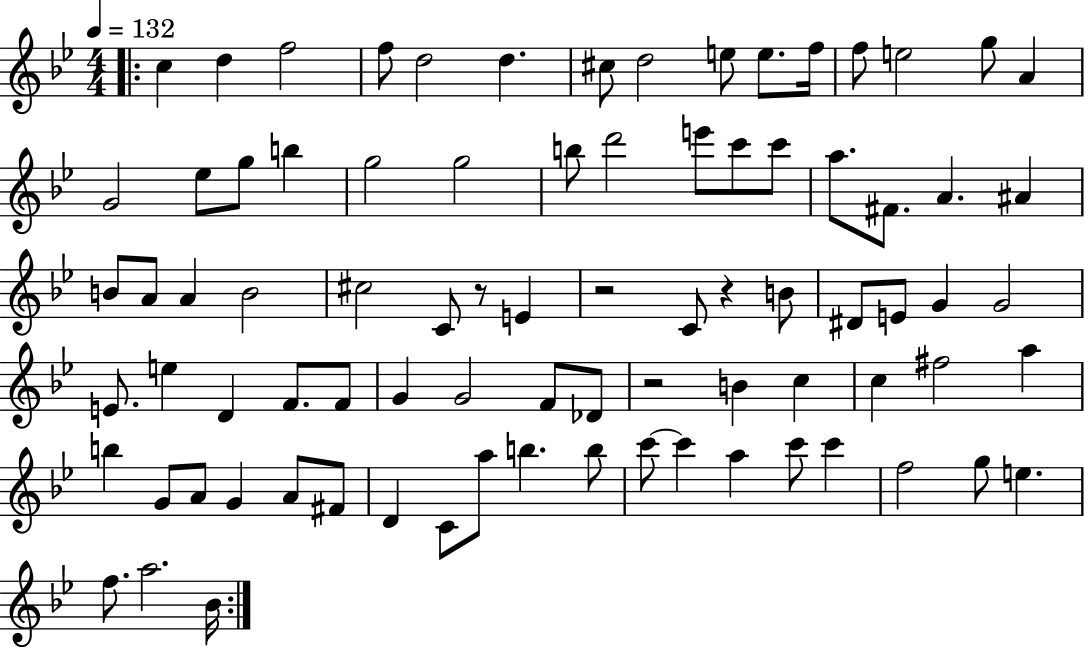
C5/q D5/q F5/h F5/e D5/h D5/q. C#5/e D5/h E5/e E5/e. F5/s F5/e E5/h G5/e A4/q G4/h Eb5/e G5/e B5/q G5/h G5/h B5/e D6/h E6/e C6/e C6/e A5/e. F#4/e. A4/q. A#4/q B4/e A4/e A4/q B4/h C#5/h C4/e R/e E4/q R/h C4/e R/q B4/e D#4/e E4/e G4/q G4/h E4/e. E5/q D4/q F4/e. F4/e G4/q G4/h F4/e Db4/e R/h B4/q C5/q C5/q F#5/h A5/q B5/q G4/e A4/e G4/q A4/e F#4/e D4/q C4/e A5/e B5/q. B5/e C6/e C6/q A5/q C6/e C6/q F5/h G5/e E5/q. F5/e. A5/h. Bb4/s